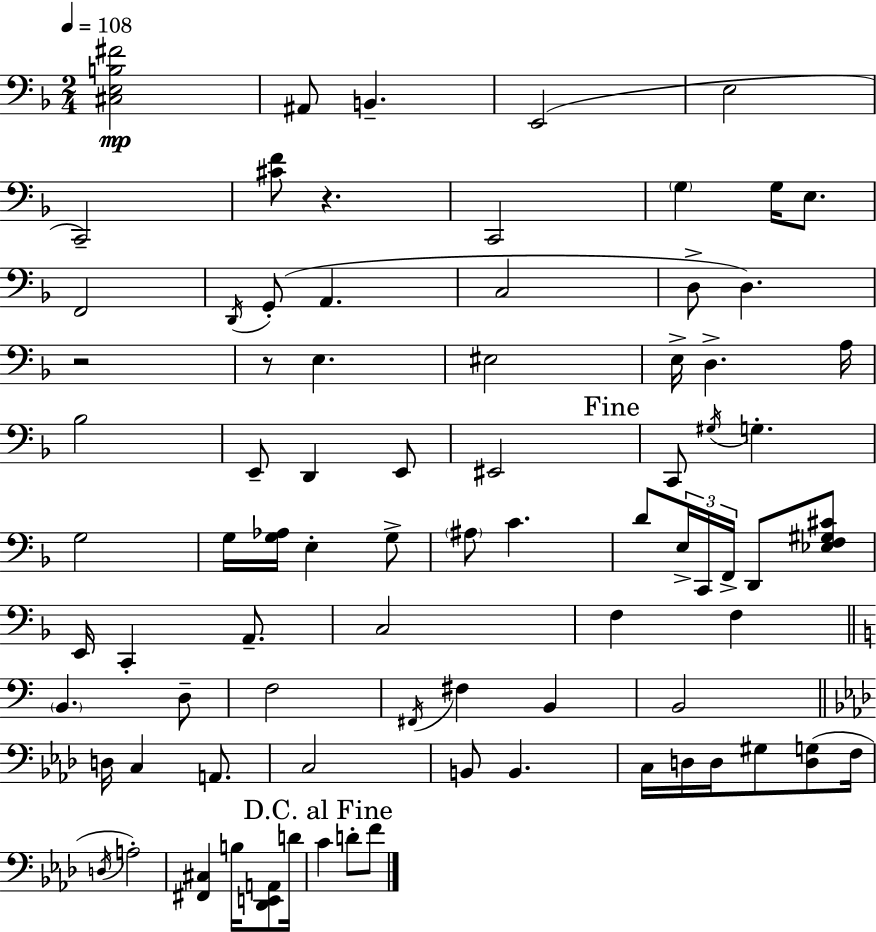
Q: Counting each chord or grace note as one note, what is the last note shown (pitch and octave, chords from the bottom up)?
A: F4